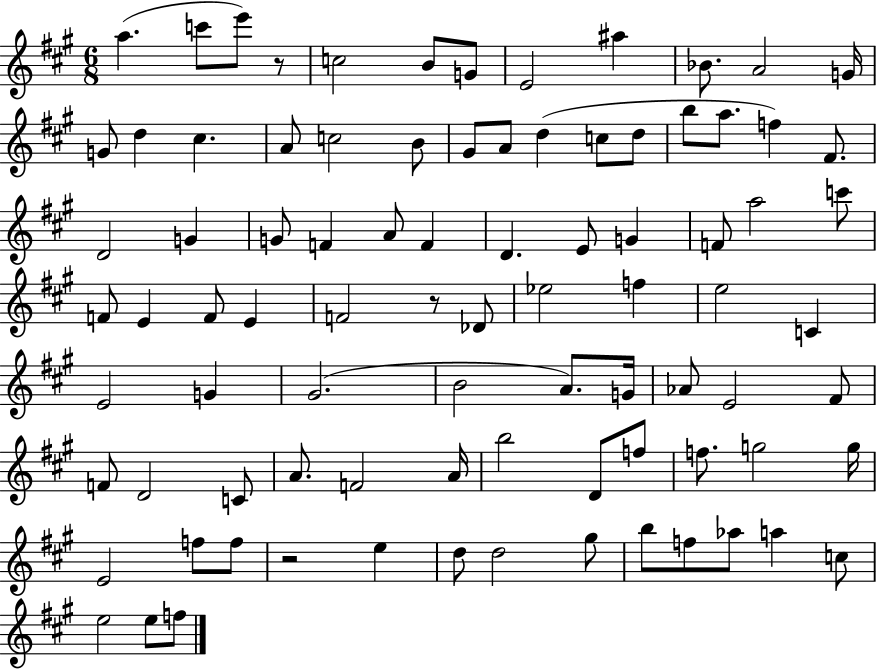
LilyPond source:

{
  \clef treble
  \numericTimeSignature
  \time 6/8
  \key a \major
  a''4.( c'''8 e'''8) r8 | c''2 b'8 g'8 | e'2 ais''4 | bes'8. a'2 g'16 | \break g'8 d''4 cis''4. | a'8 c''2 b'8 | gis'8 a'8 d''4( c''8 d''8 | b''8 a''8. f''4) fis'8. | \break d'2 g'4 | g'8 f'4 a'8 f'4 | d'4. e'8 g'4 | f'8 a''2 c'''8 | \break f'8 e'4 f'8 e'4 | f'2 r8 des'8 | ees''2 f''4 | e''2 c'4 | \break e'2 g'4 | gis'2.( | b'2 a'8.) g'16 | aes'8 e'2 fis'8 | \break f'8 d'2 c'8 | a'8. f'2 a'16 | b''2 d'8 f''8 | f''8. g''2 g''16 | \break e'2 f''8 f''8 | r2 e''4 | d''8 d''2 gis''8 | b''8 f''8 aes''8 a''4 c''8 | \break e''2 e''8 f''8 | \bar "|."
}